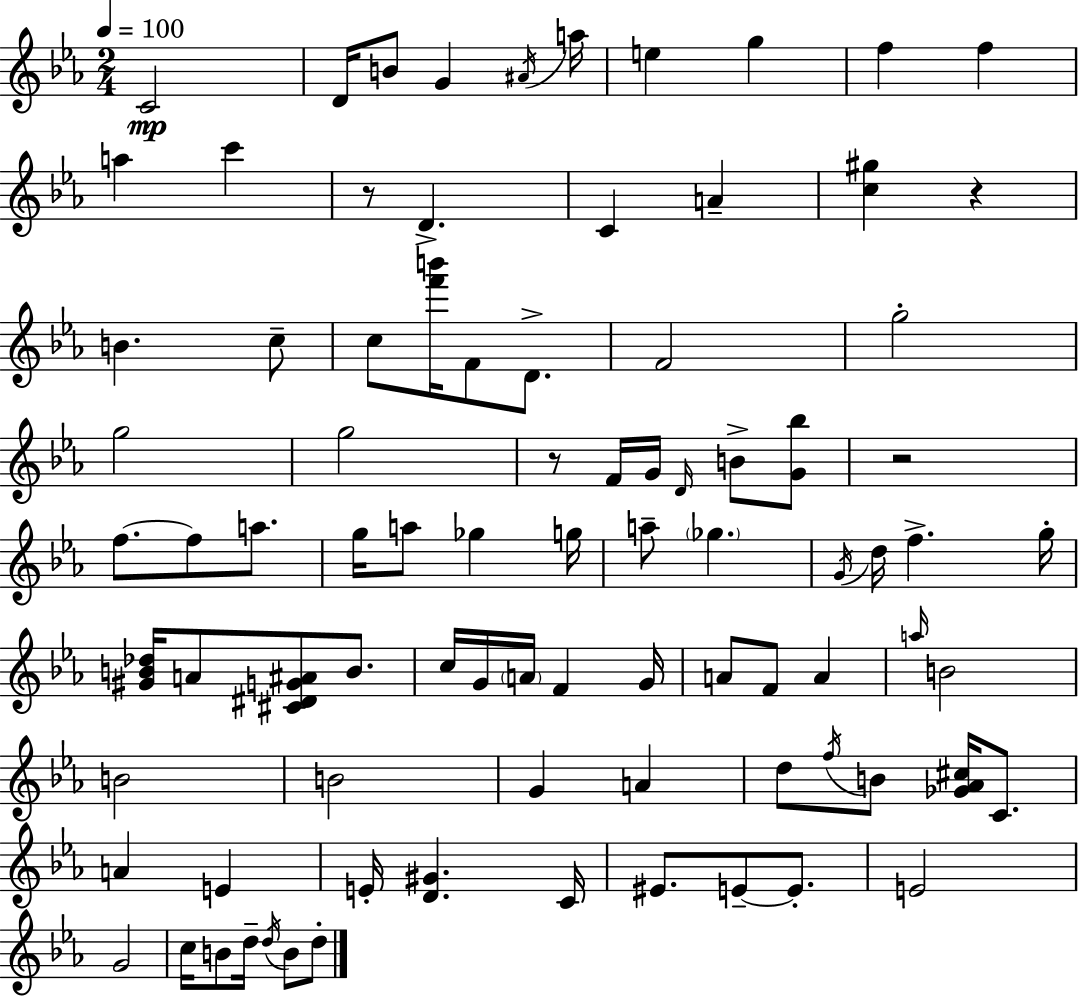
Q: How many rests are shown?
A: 4